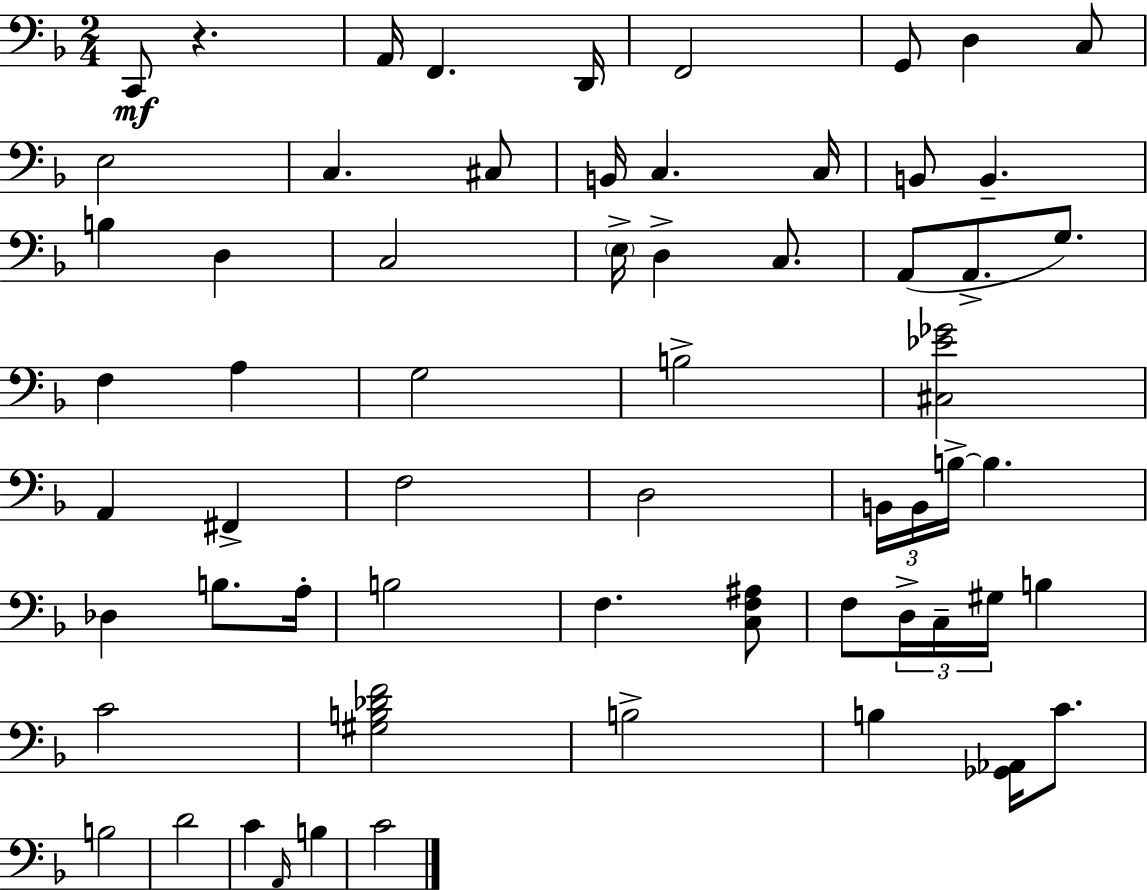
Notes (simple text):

C2/e R/q. A2/s F2/q. D2/s F2/h G2/e D3/q C3/e E3/h C3/q. C#3/e B2/s C3/q. C3/s B2/e B2/q. B3/q D3/q C3/h E3/s D3/q C3/e. A2/e A2/e. G3/e. F3/q A3/q G3/h B3/h [C#3,Eb4,Gb4]/h A2/q F#2/q F3/h D3/h 3(B2/s B2/s B3/s) B3/q. Db3/q B3/e. A3/s B3/h F3/q. [C3,F3,A#3]/e F3/e 3(D3/s C3/s G#3/s) B3/q C4/h [G#3,B3,Db4,F4]/h B3/h B3/q [Gb2,Ab2]/s C4/e. B3/h D4/h C4/q {A2/s} B3/q C4/h